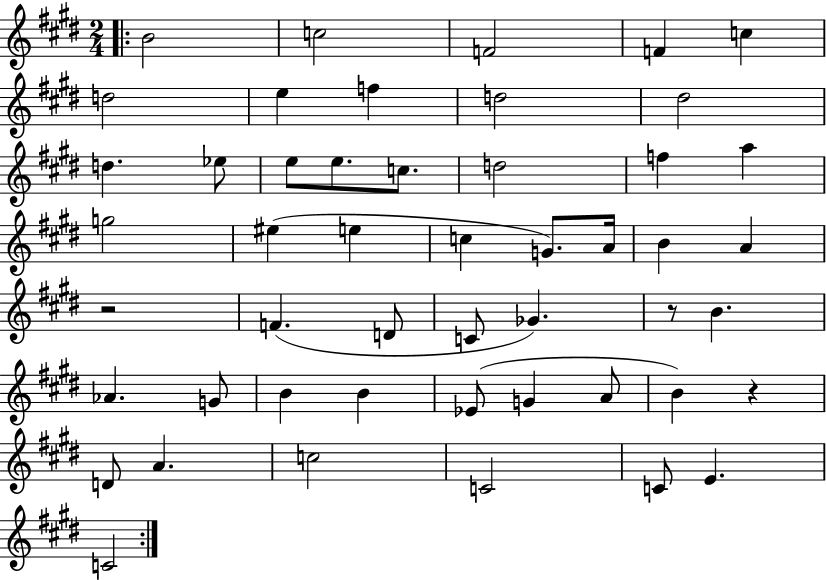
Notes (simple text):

B4/h C5/h F4/h F4/q C5/q D5/h E5/q F5/q D5/h D#5/h D5/q. Eb5/e E5/e E5/e. C5/e. D5/h F5/q A5/q G5/h E#5/q E5/q C5/q G4/e. A4/s B4/q A4/q R/h F4/q. D4/e C4/e Gb4/q. R/e B4/q. Ab4/q. G4/e B4/q B4/q Eb4/e G4/q A4/e B4/q R/q D4/e A4/q. C5/h C4/h C4/e E4/q. C4/h